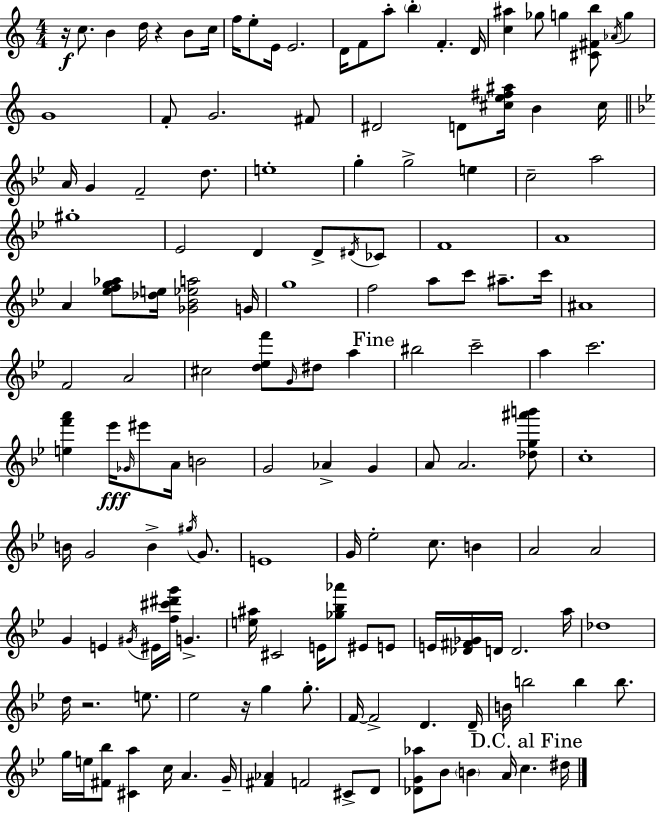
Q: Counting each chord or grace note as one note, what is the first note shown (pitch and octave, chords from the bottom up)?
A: C5